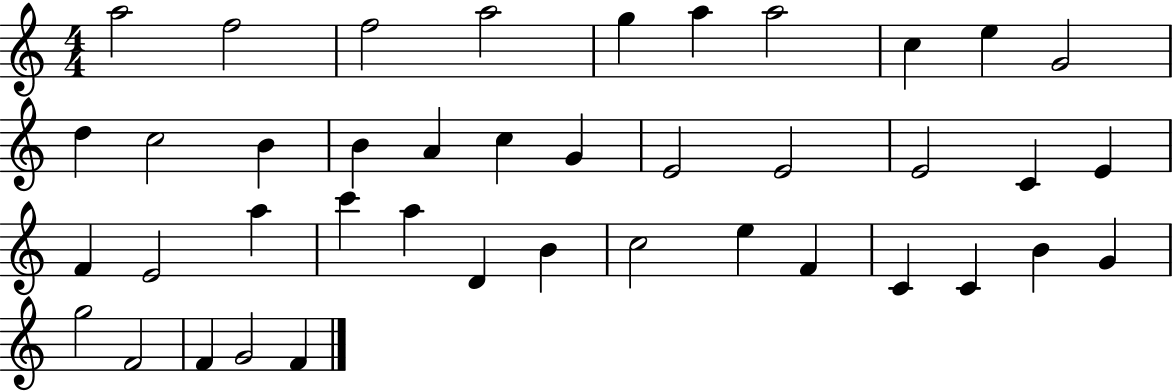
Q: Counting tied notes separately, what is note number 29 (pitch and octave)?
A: B4